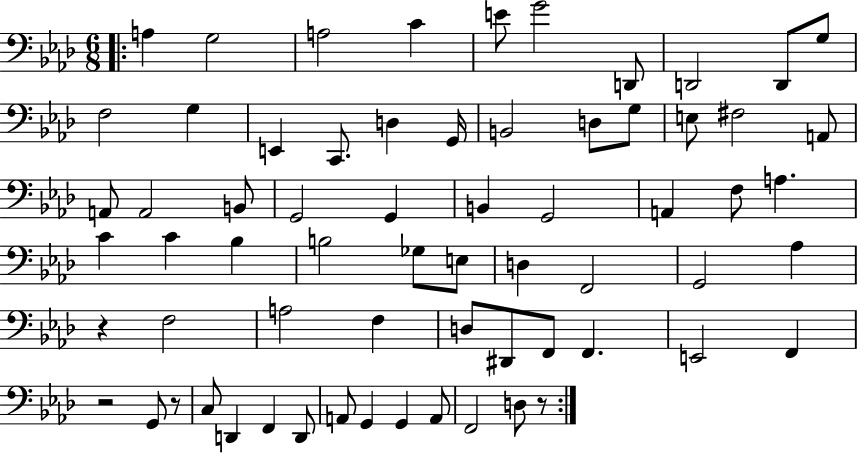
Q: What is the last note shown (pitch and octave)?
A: D3